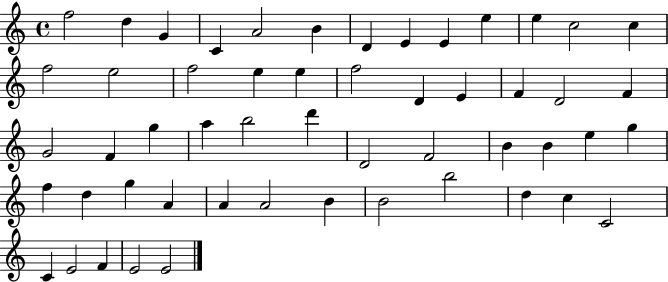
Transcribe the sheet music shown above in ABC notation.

X:1
T:
M:C
L:1/8
K:C
f4 d2 G2 | C2 A4 B2 | D2 E2 E2 e2 | e2 c4 c2 |
f4 e4 | f4 e2 e2 | f4 D2 E2 | F2 D4 F2 |
G4 F2 g2 | a2 b4 d'2 | D4 F4 | B2 B2 e2 g2 |
f2 d2 g2 A2 | A2 A4 B2 | B4 b4 | d2 c2 C4 |
C2 E4 F2 | E4 E4 |]